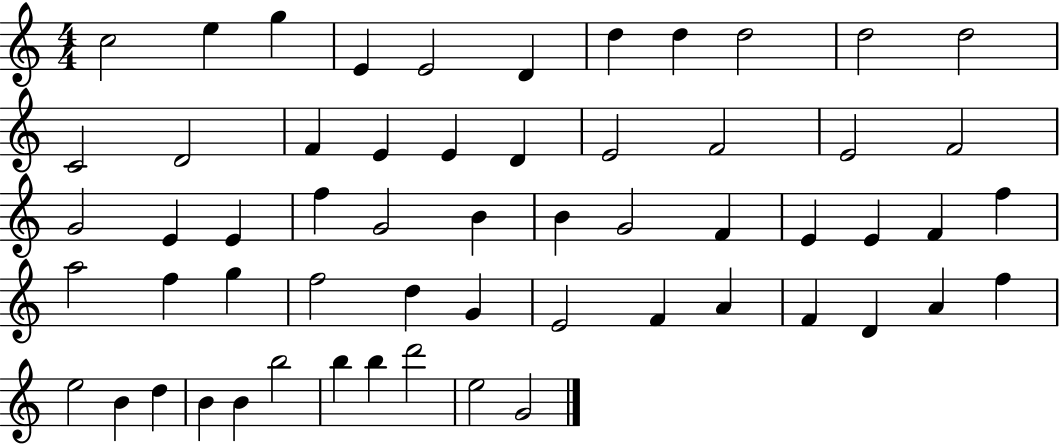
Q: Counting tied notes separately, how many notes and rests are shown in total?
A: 58